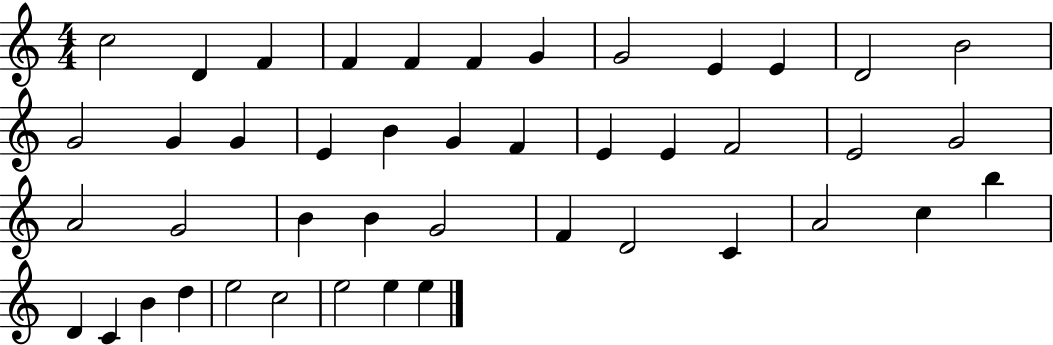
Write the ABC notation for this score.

X:1
T:
M:4/4
L:1/8
K:C
c4 D2 F2 | F2 F2 F2 G2 | G4 E2 E2 | D4 B4 |
G4 G2 G2 | E2 B2 G2 F2 | E2 E2 F4 | E4 G4 |
A4 G4 | B2 B2 G4 | F2 D4 C2 | A4 c2 b2 |
D2 C2 B2 d2 | e4 c4 | e4 e2 e2 |]